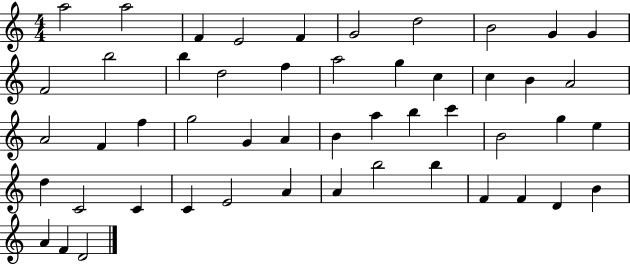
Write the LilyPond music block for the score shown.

{
  \clef treble
  \numericTimeSignature
  \time 4/4
  \key c \major
  a''2 a''2 | f'4 e'2 f'4 | g'2 d''2 | b'2 g'4 g'4 | \break f'2 b''2 | b''4 d''2 f''4 | a''2 g''4 c''4 | c''4 b'4 a'2 | \break a'2 f'4 f''4 | g''2 g'4 a'4 | b'4 a''4 b''4 c'''4 | b'2 g''4 e''4 | \break d''4 c'2 c'4 | c'4 e'2 a'4 | a'4 b''2 b''4 | f'4 f'4 d'4 b'4 | \break a'4 f'4 d'2 | \bar "|."
}